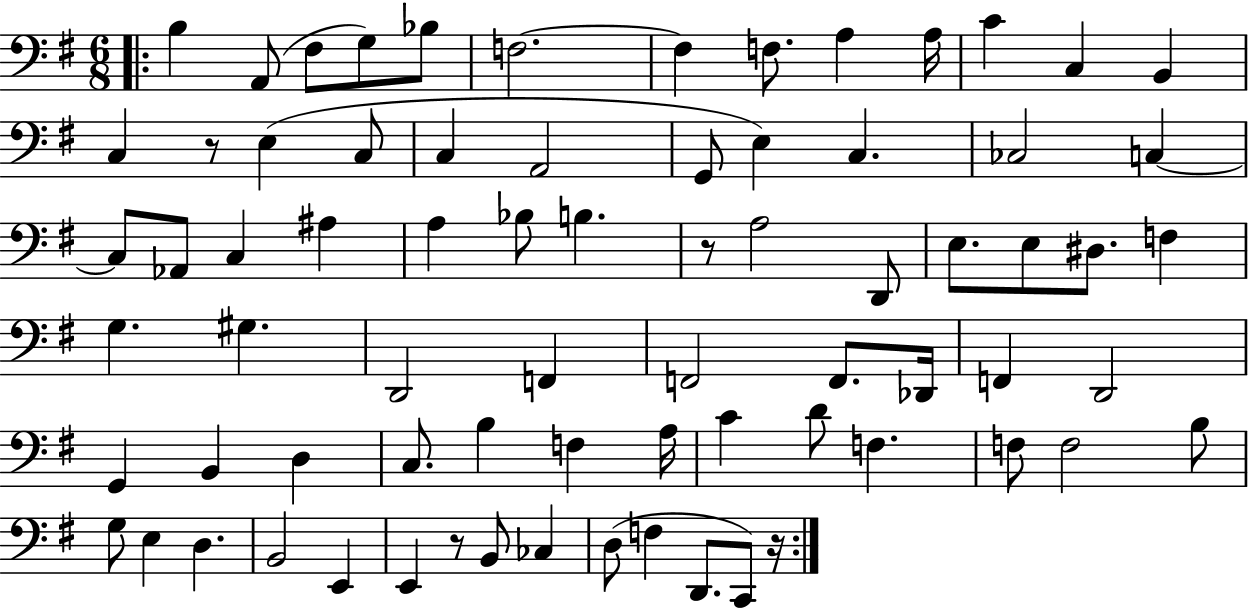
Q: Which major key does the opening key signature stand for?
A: G major